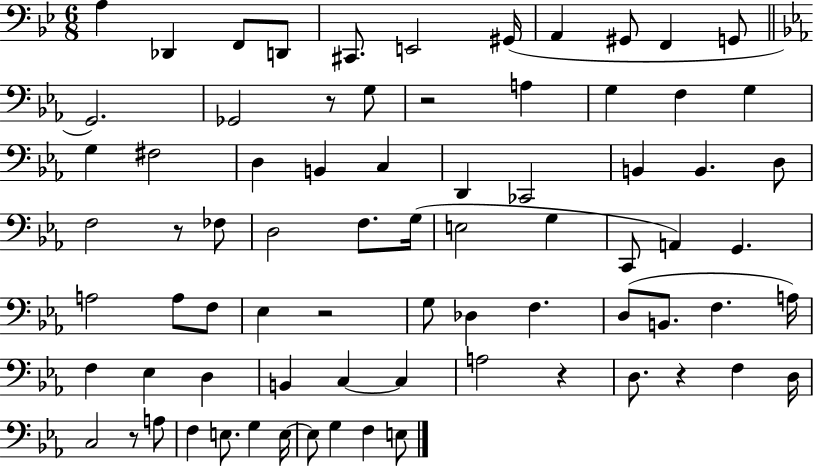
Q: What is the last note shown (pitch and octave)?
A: E3